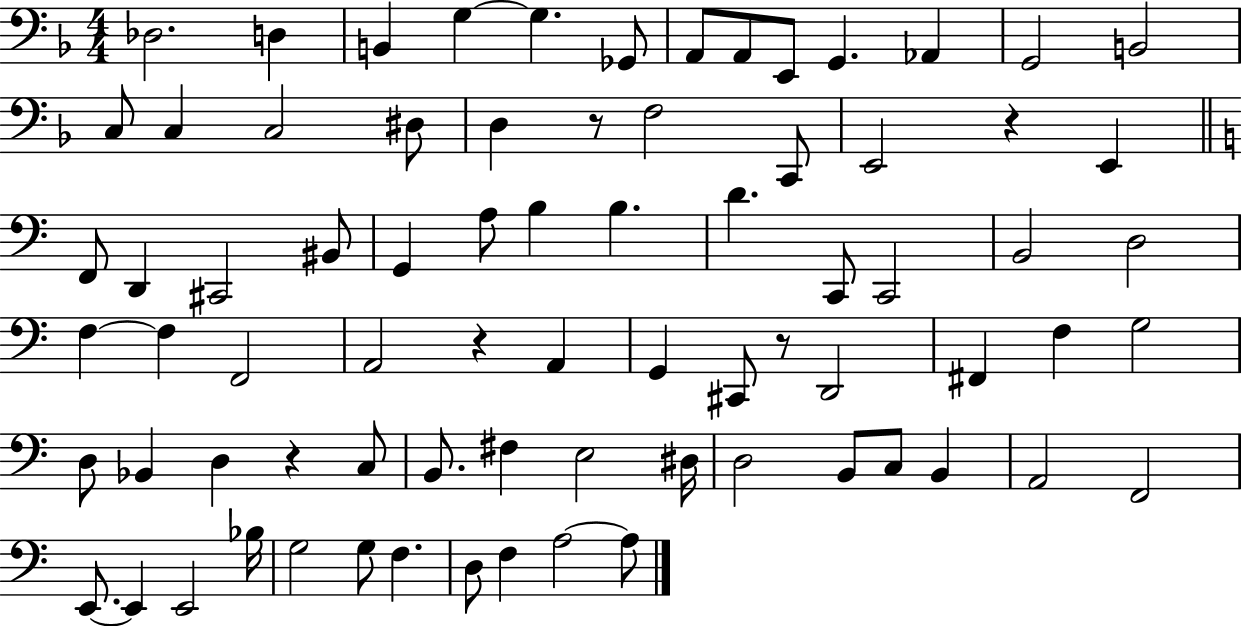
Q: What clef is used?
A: bass